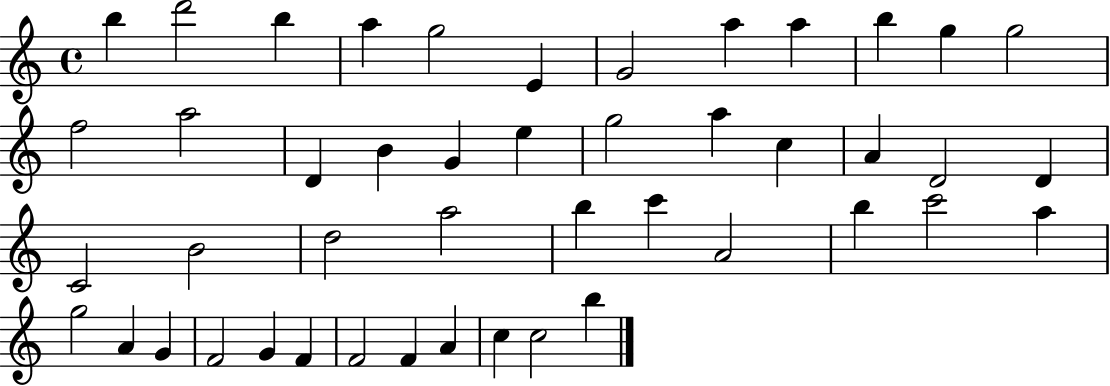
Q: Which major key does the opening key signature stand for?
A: C major